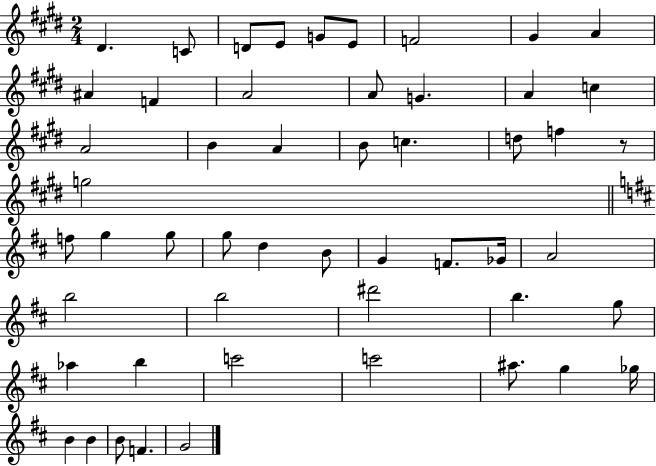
{
  \clef treble
  \numericTimeSignature
  \time 2/4
  \key e \major
  dis'4. c'8 | d'8 e'8 g'8 e'8 | f'2 | gis'4 a'4 | \break ais'4 f'4 | a'2 | a'8 g'4. | a'4 c''4 | \break a'2 | b'4 a'4 | b'8 c''4. | d''8 f''4 r8 | \break g''2 | \bar "||" \break \key d \major f''8 g''4 g''8 | g''8 d''4 b'8 | g'4 f'8. ges'16 | a'2 | \break b''2 | b''2 | dis'''2 | b''4. g''8 | \break aes''4 b''4 | c'''2 | c'''2 | ais''8. g''4 ges''16 | \break b'4 b'4 | b'8 f'4. | g'2 | \bar "|."
}